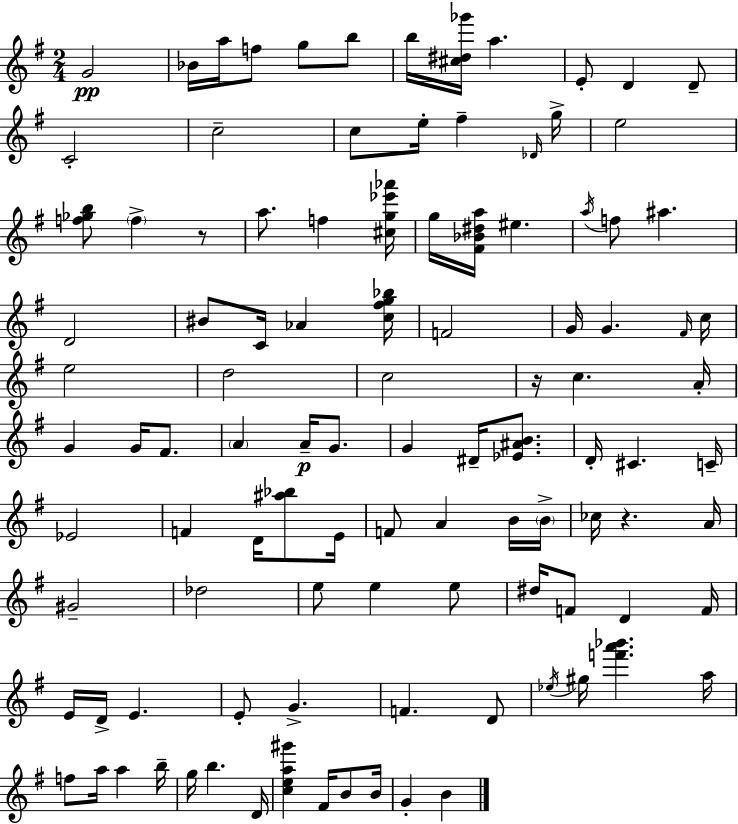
X:1
T:
M:2/4
L:1/8
K:G
!pp!G4 | _B/2 a/2 =f g =b | b/2 [^c^d_g']/2 a3 | .E D2 !tenuto!D |
.C4 | !tenuto!c4 | c .e/2 !tenuto!f2 {_D/2} !accent!g/2 | e4 |
[=f_gb] !accent!=f2 z | a3/2 =f2 [^cg_e'_a']/2 | g/2 [F_B^da]/2 ^e3 | {/a/2} =f ^a3 |
D4 | ^B C/2 _A2 [cfg_b]/2 | =F4 | G/2 G3 {F/2} c/2 |
e4 | d4 | c4 | z/2 c3 .A/2 |
G2 G/2 F3/2 | A2 !p!!tenuto!A/2 G3/2 | G2 !tenuto!^D/2 [_E^AB]3/2 | .D/2 ^C3 !tenuto!=C/2 |
_E4 | =F2 D/2 [^a_b] E/2 | =F A2 B/2 !accent!B/2 | _c/2 z3 A/2 |
!tenuto!^G4 | _d4 | e e2 e | ^d/2 =F =D2 =F/2 |
E/2 !accent!D/2 E3 | .E !accent!G3 | =F3 D | {/_e/2} ^g/2 [=f'a'_b']3 a/2 |
=f a/2 a2 !tenuto!b/2 | g/2 b3 D/2 | [cea^g']2 F/2 B B/2 | .G2 B2 |]